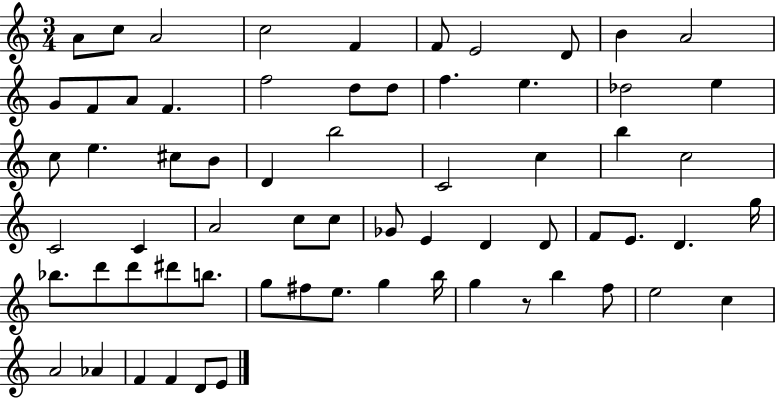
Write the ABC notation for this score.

X:1
T:
M:3/4
L:1/8
K:C
A c A4 | c4 F2 | F E4 D | B2 A4 |
G F A F3 | f4 d d | f3 e3 | _d4 e2 |
c e3 ^c B | D2 b4 | C4 c2 | b2 c4 |
C4 C2 | A4 c c | _G E2 D2 D | F E3/2 D3 g/2 |
_b3/2 d' d' ^d' =b3/2 | g ^f e3/2 g2 b/2 | g2 z b2 f | e4 c2 |
A4 _A2 | F2 F2 D E |]